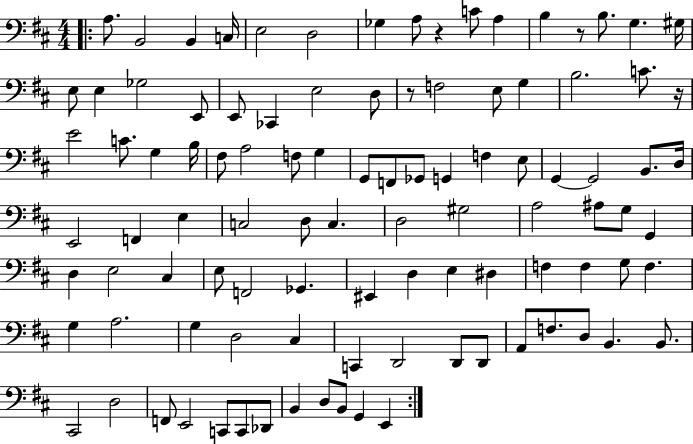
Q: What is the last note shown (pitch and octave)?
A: E2